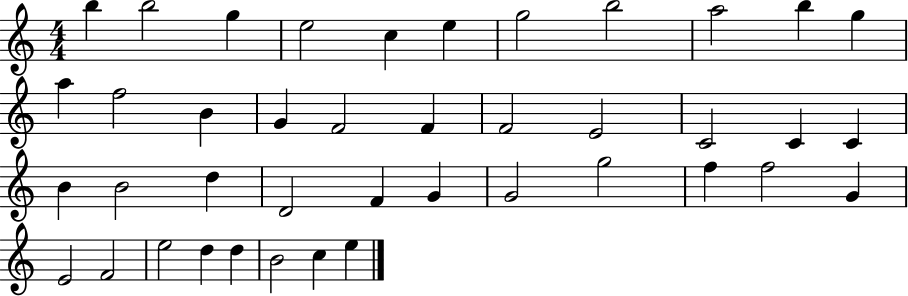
X:1
T:
M:4/4
L:1/8
K:C
b2 b4 g2 | e4 c2 e2 | g4 b4 | a4 b2 g2 |
a2 f4 B2 | G2 F4 F2 | F4 E4 | C4 C2 C2 |
B2 B4 d2 | D4 F2 G2 | G4 g4 | f2 f4 G2 |
E4 F4 | e4 d2 d2 | B4 c2 e2 |]